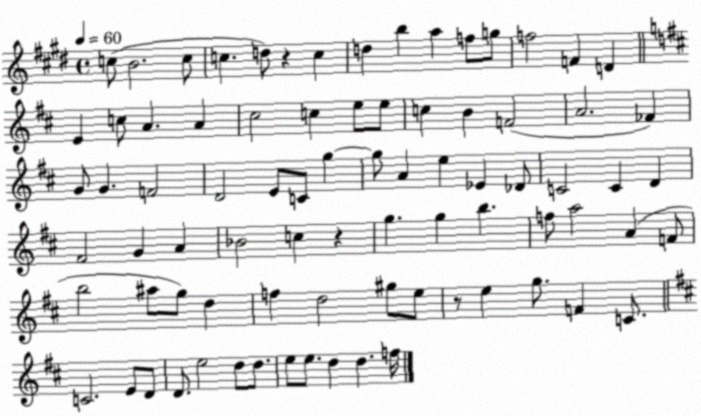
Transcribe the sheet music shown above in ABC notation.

X:1
T:
M:C
L:1/8
Q:1/4=60
K:E
(=c B6 =c | =c3 =d) z2 =c2 | =d2 b2 a2 =f =g | =f4 =F2 =D2 ||
K:D
E2 =c A3 A2 | c4 =c2 e e | =c2 B2 (=F4 | A6 _F2) |
G G3 =F4 | D4 E =C g2- | g A2 e2 _E2 _D | =C4 =C2 D2 |
F4 G2 A2 | _B4 =c2 z2 | g3 g2 b3 | =f a4 (A2 =F |
b4 ^a g) d2 | =f2 d4 ^g e | z e2 g3/2 =F2 =C3/2 ||
K:D
=C6 E D | D3/2 e4 d d3/2 | e e3/2 d2 d3 =f/2 |]